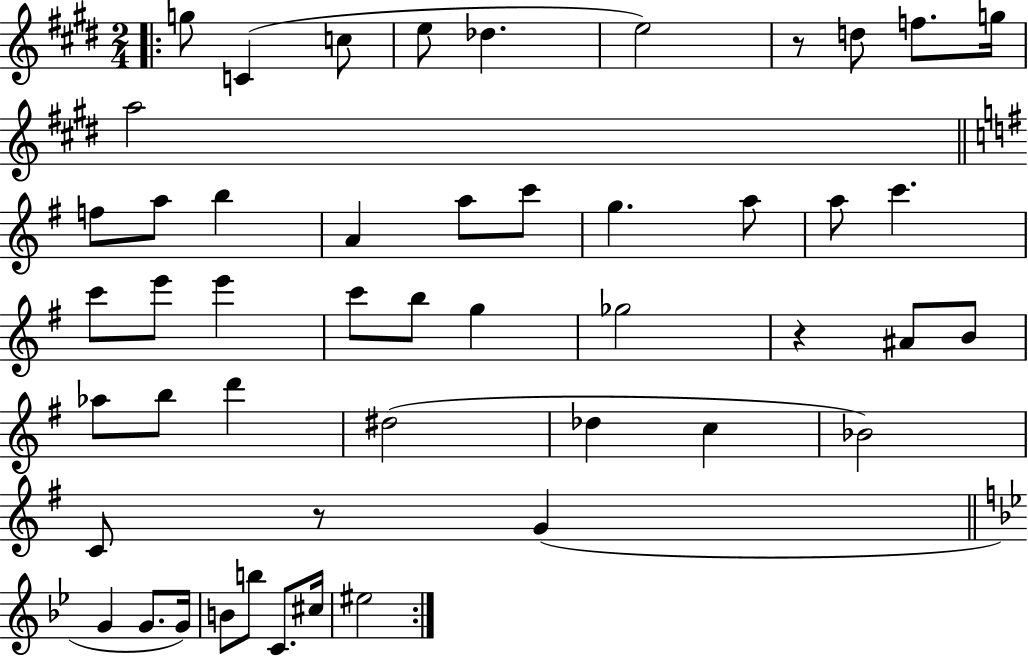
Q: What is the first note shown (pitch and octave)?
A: G5